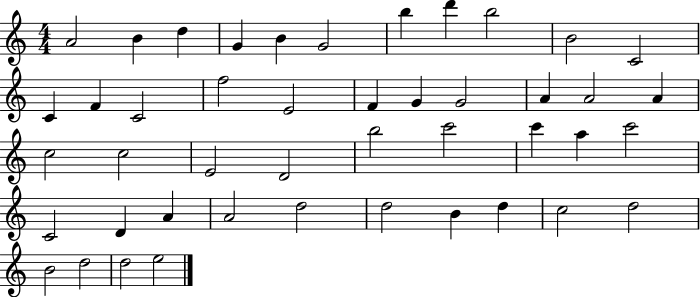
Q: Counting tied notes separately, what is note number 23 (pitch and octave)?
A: C5